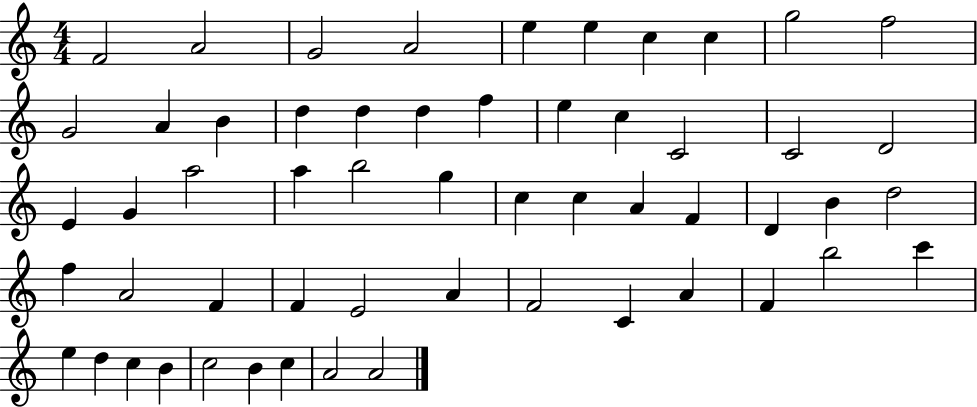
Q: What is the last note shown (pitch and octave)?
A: A4